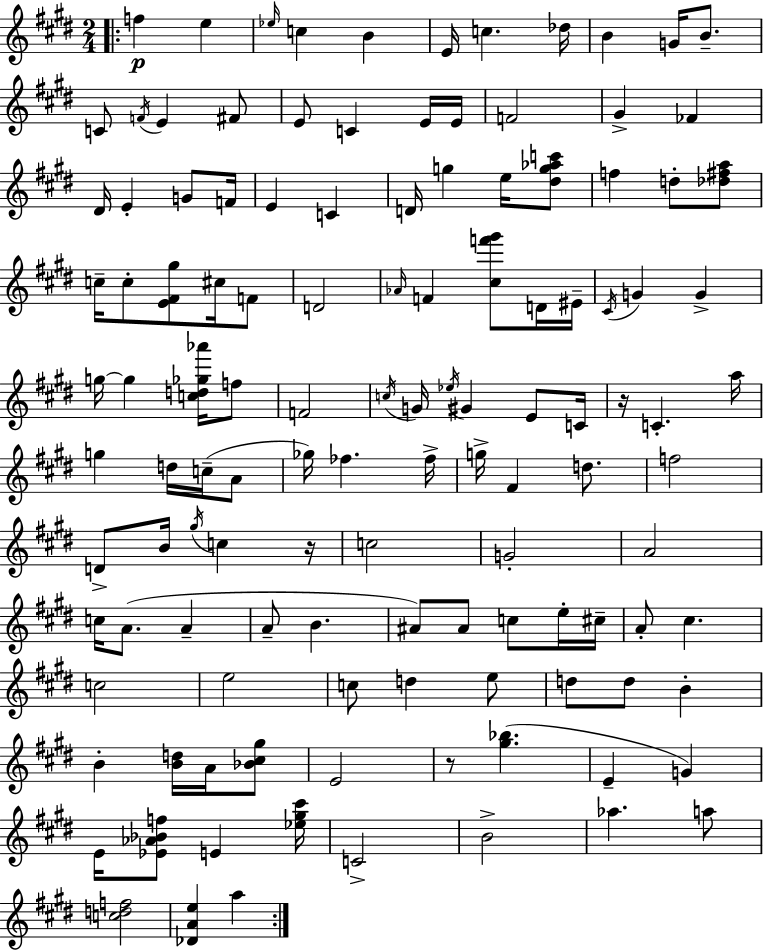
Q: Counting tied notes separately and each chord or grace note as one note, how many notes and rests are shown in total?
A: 122